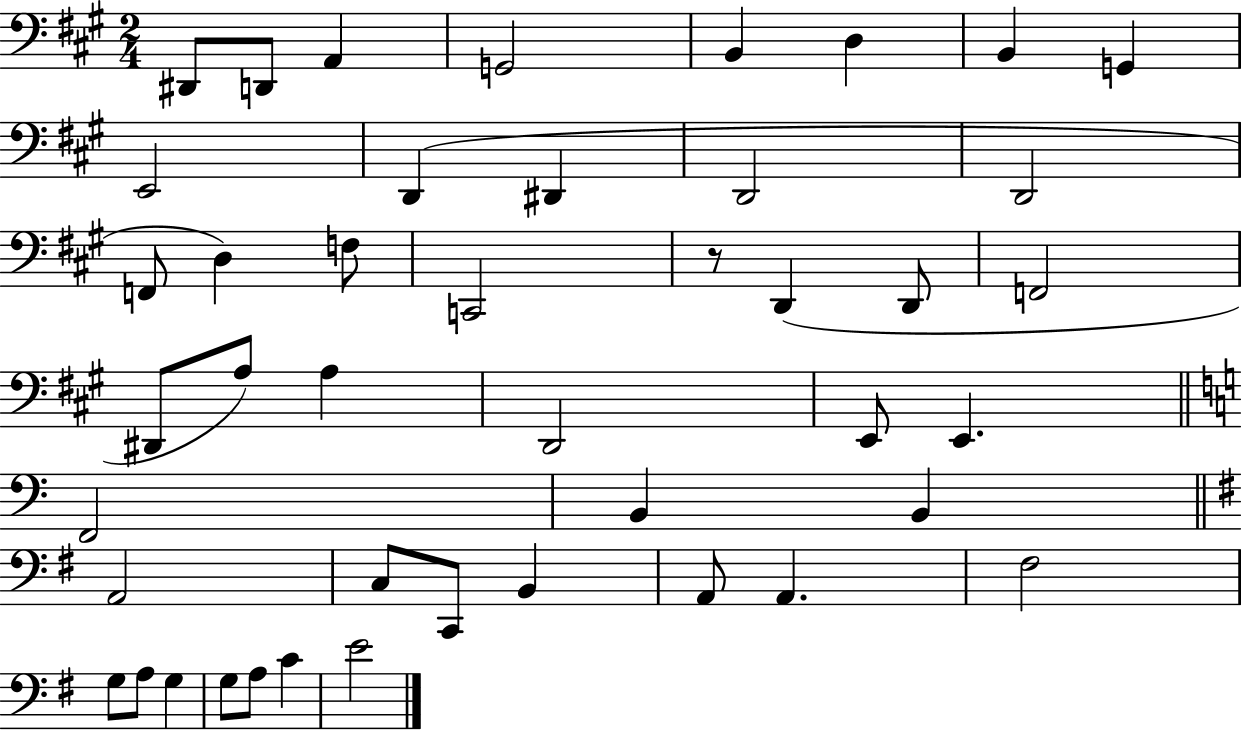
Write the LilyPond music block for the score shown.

{
  \clef bass
  \numericTimeSignature
  \time 2/4
  \key a \major
  dis,8 d,8 a,4 | g,2 | b,4 d4 | b,4 g,4 | \break e,2 | d,4( dis,4 | d,2 | d,2 | \break f,8 d4) f8 | c,2 | r8 d,4( d,8 | f,2 | \break dis,8 a8) a4 | d,2 | e,8 e,4. | \bar "||" \break \key a \minor f,2 | b,4 b,4 | \bar "||" \break \key e \minor a,2 | c8 c,8 b,4 | a,8 a,4. | fis2 | \break g8 a8 g4 | g8 a8 c'4 | e'2 | \bar "|."
}